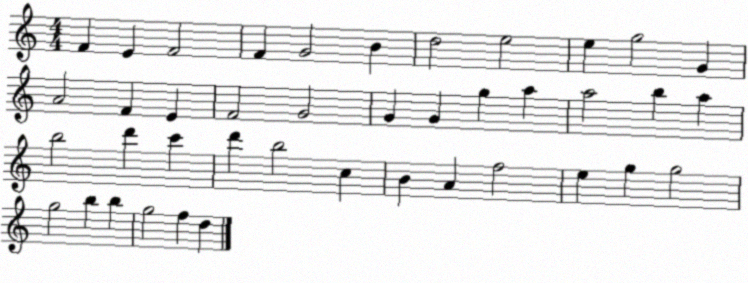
X:1
T:
M:4/4
L:1/8
K:C
F2 E2 F4 | F2 G4 B2 | d4 e4 | e2 g4 G2 |
A4 F2 E2 | F4 G4 | G2 G2 g2 a2 | a4 b2 a2 |
b4 d'2 c'2 | d'2 b4 c2 | B2 A2 f4 | e2 g2 g4 |
g4 b2 b2 | g4 f2 d2 |]